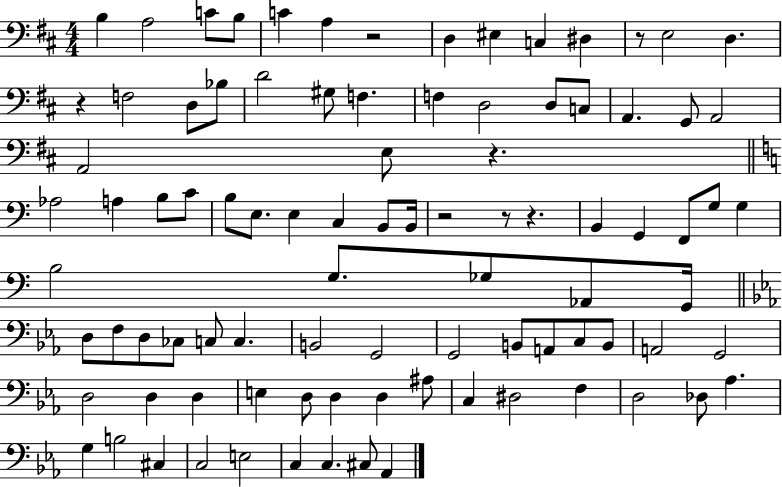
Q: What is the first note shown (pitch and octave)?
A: B3